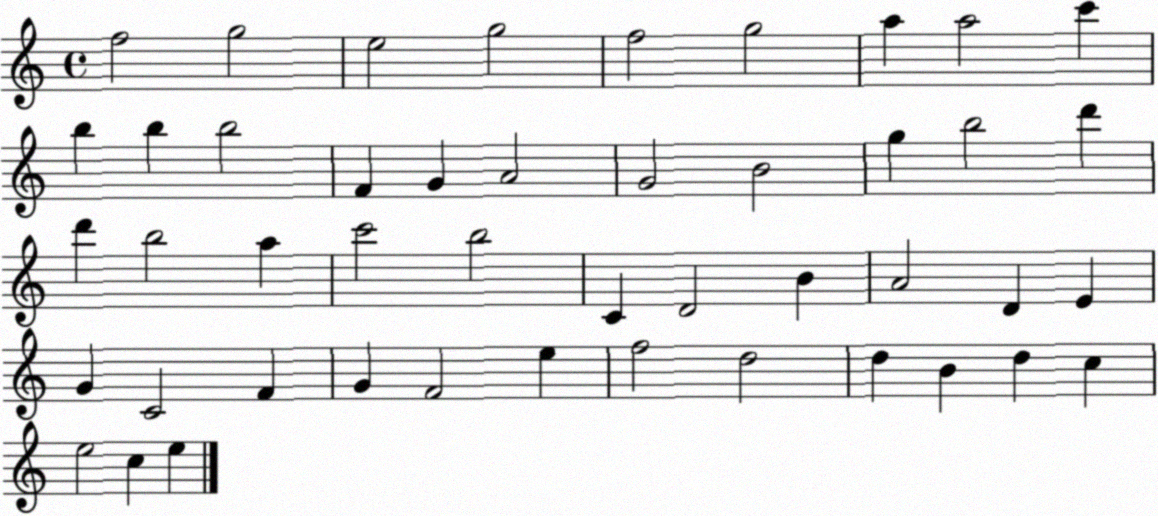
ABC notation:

X:1
T:
M:C
L:1/8
K:C
f4 g4 | e4 g4 | f4 g4 | a2 a4 c'2 |
b2 b2 b4 | F2 G2 A4 | G4 B4 | g2 b4 d'2 |
d'2 b4 a2 | c'4 b4 | C2 D4 B2 | A4 D2 E2 |
G2 C4 F2 | G2 F4 e2 | f4 d4 | d2 B2 d2 c2 |
e4 c2 e2 |]